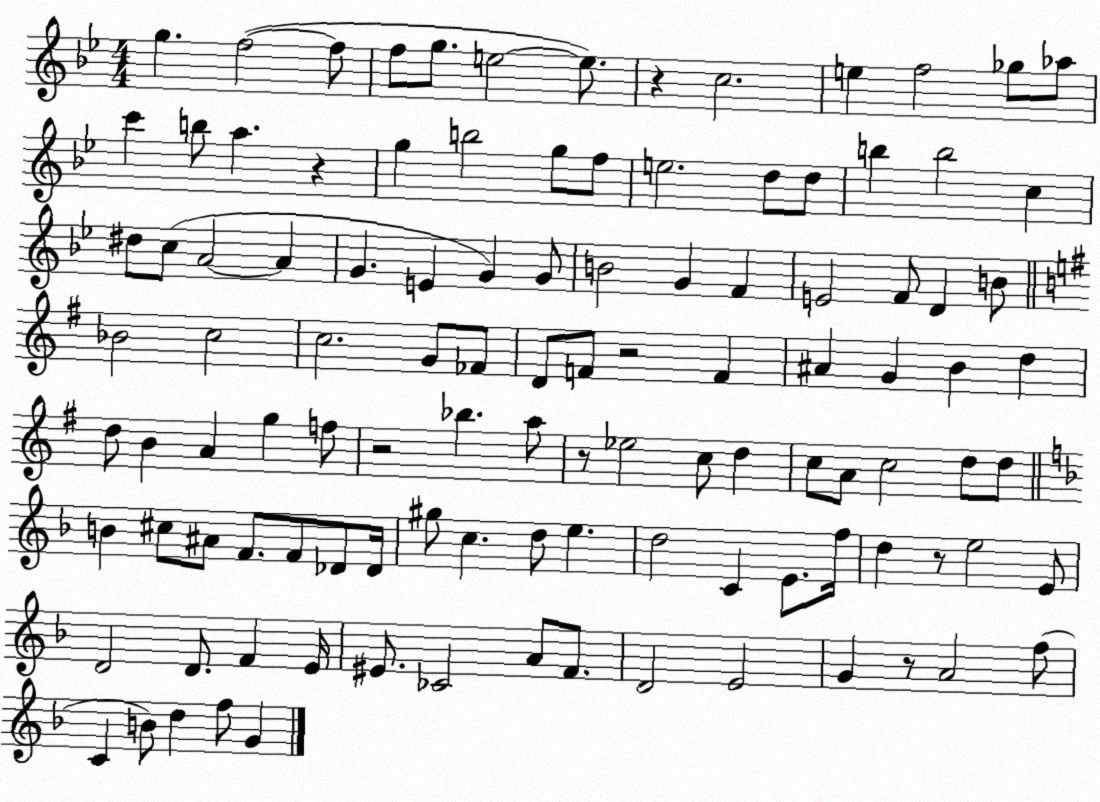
X:1
T:
M:4/4
L:1/8
K:Bb
g3 (f4- f | f g3/2 =e4- =e3/2) | z2 c6 | =e2 f4 _g _a |
c'2 =b a3 z2 | g2 =b4 g f | =e6 d d | =b2 =b4 c2 |
^d (c A4- A2 | G3 =E2 G2) G | =B4 G2 F2 | =E4 F D2 =B ||
K:G
_B4 c4 | c6 G _F | D =F z4 =F2 | ^A2 G2 B2 d2 |
d B2 A2 g2 =f | z4 _b3 a | z _e4 c d2 | c A c4 d d ||
K:F
=B2 ^c ^A F3/2 F _D _D/2 | ^g c3 d e3 | d4 C2 E3/2 f/2 | d2 z e4 E |
D4 D3/2 F2 E/2 | ^E3/2 _C4 A F3/2 | D4 E4 | G2 z A4 (f |
C2 =B) d2 f G2 |]